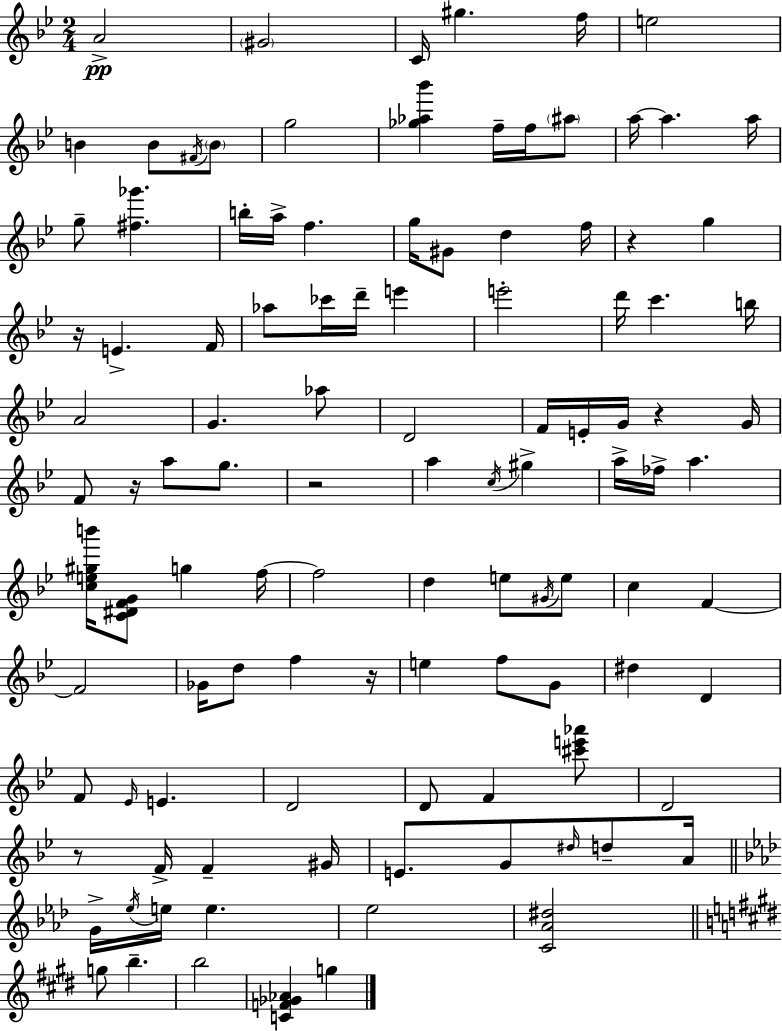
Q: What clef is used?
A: treble